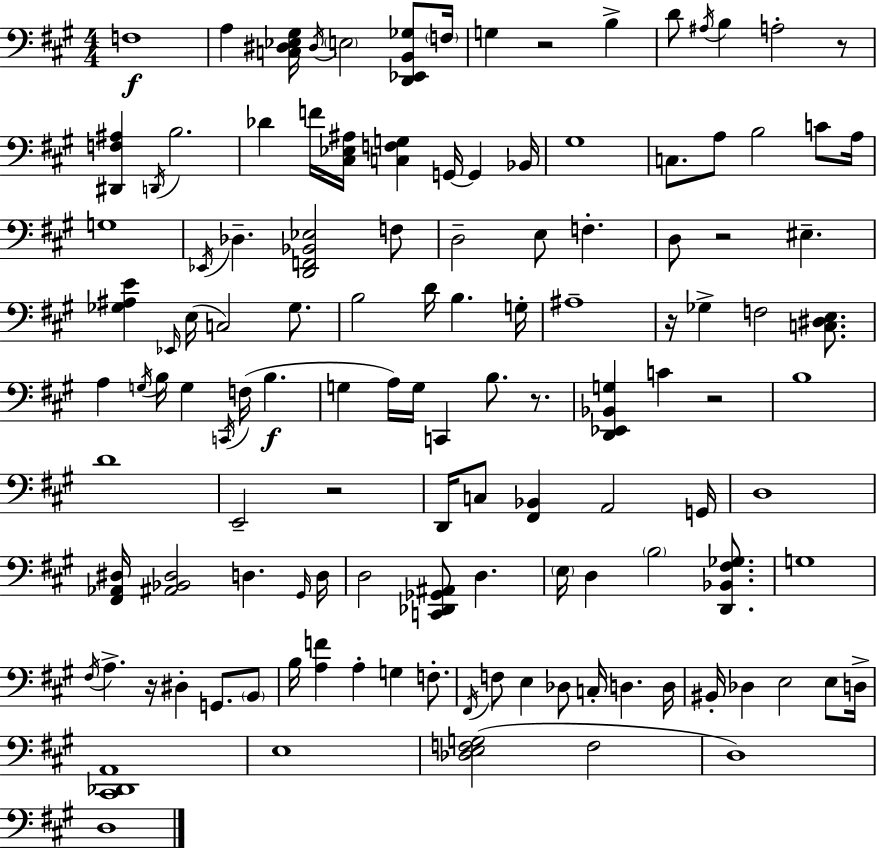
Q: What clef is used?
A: bass